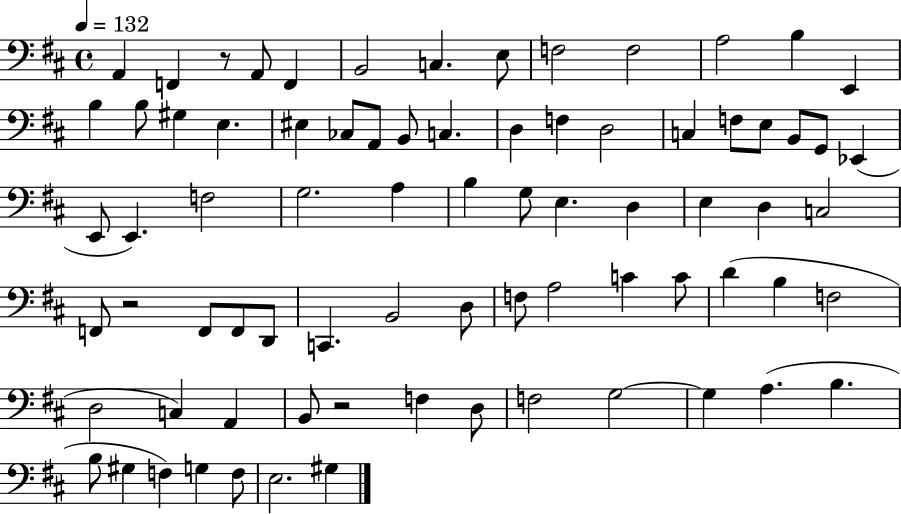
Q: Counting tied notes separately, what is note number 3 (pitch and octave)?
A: A2